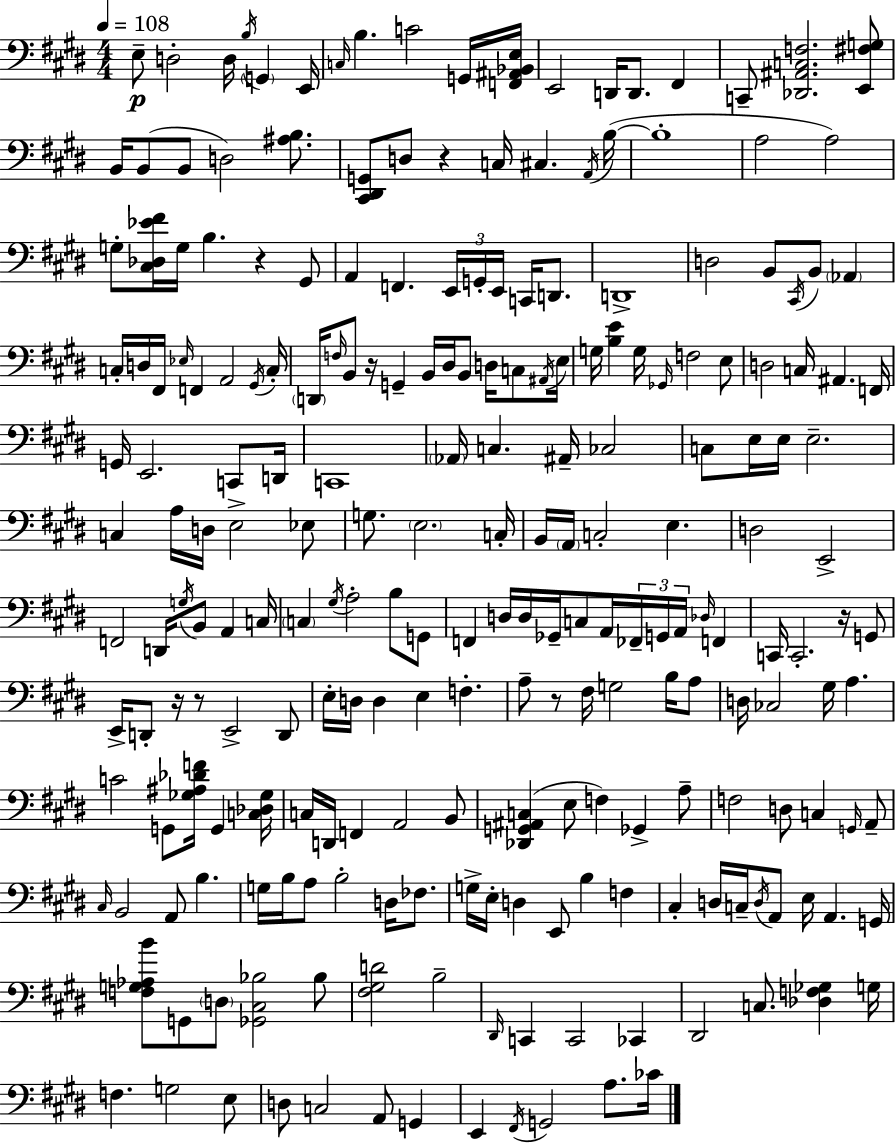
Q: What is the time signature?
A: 4/4